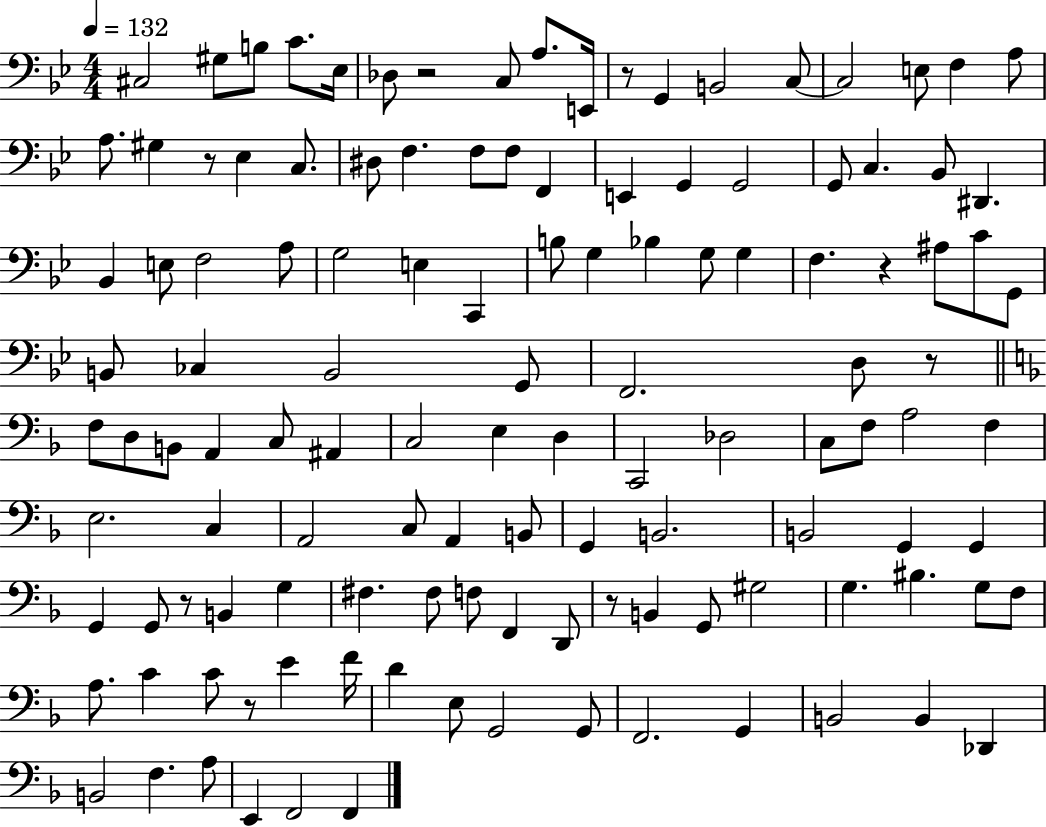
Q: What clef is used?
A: bass